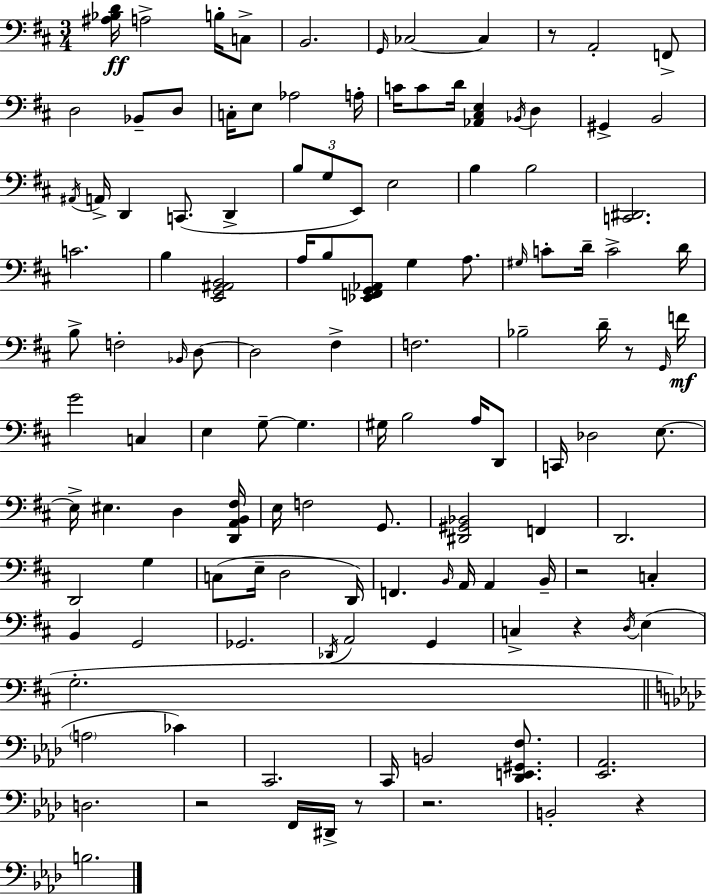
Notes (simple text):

[A#3,Bb3,D4]/s A3/h B3/s C3/e B2/h. {G2/s} Cb3/h Cb3/q R/e A2/h F2/e D3/h Bb2/e D3/e C3/s E3/e Ab3/h A3/s C4/s C4/e D4/s [Ab2,C#3,E3]/q {Bb2/s} D3/q G#2/q B2/h {A#2/s} A2/s D2/q C2/e. D2/q 3(B3/e G3/e E2/e) E3/h B3/q B3/h [C2,D#2]/h. C4/h. B3/q [E2,G2,A#2,B2]/h A3/s B3/e [Eb2,F2,G2,Ab2]/e G3/q A3/e. {G#3/s} C4/e D4/s C4/h D4/s B3/e F3/h {Bb2/s} D3/e D3/h F#3/q F3/h. Bb3/h D4/s R/e {G2/s} F4/s G4/h C3/q E3/q G3/e G3/q. G#3/s B3/h A3/s D2/e C2/s Db3/h E3/e. E3/s E#3/q. D3/q [D2,A2,B2,F#3]/s E3/s F3/h G2/e. [D#2,G#2,Bb2]/h F2/q D2/h. D2/h G3/q C3/e E3/s D3/h D2/s F2/q. {B2/s} A2/s A2/q B2/s R/h C3/q B2/q G2/h Gb2/h. {Db2/s} A2/h G2/q C3/q R/q {D3/s} E3/q G3/h. A3/h Cb4/q C2/h. C2/s B2/h [Db2,E2,G#2,F3]/e. [Eb2,Ab2]/h. D3/h. R/h F2/s D#2/s R/e R/h. B2/h R/q B3/h.